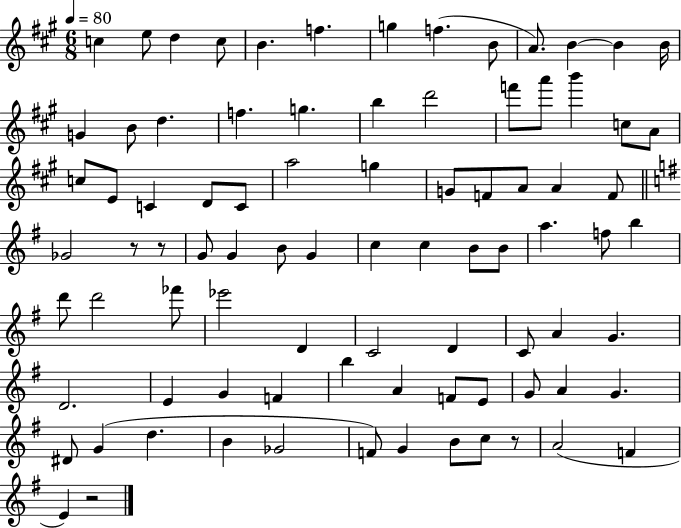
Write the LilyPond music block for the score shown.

{
  \clef treble
  \numericTimeSignature
  \time 6/8
  \key a \major
  \tempo 4 = 80
  c''4 e''8 d''4 c''8 | b'4. f''4. | g''4 f''4.( b'8 | a'8.) b'4~ b'4 b'16 | \break g'4 b'8 d''4. | f''4. g''4. | b''4 d'''2 | f'''8 a'''8 b'''4 c''8 a'8 | \break c''8 e'8 c'4 d'8 c'8 | a''2 g''4 | g'8 f'8 a'8 a'4 f'8 | \bar "||" \break \key g \major ges'2 r8 r8 | g'8 g'4 b'8 g'4 | c''4 c''4 b'8 b'8 | a''4. f''8 b''4 | \break d'''8 d'''2 fes'''8 | ees'''2 d'4 | c'2 d'4 | c'8 a'4 g'4. | \break d'2. | e'4 g'4 f'4 | b''4 a'4 f'8 e'8 | g'8 a'4 g'4. | \break dis'8 g'4( d''4. | b'4 ges'2 | f'8) g'4 b'8 c''8 r8 | a'2( f'4 | \break e'4) r2 | \bar "|."
}